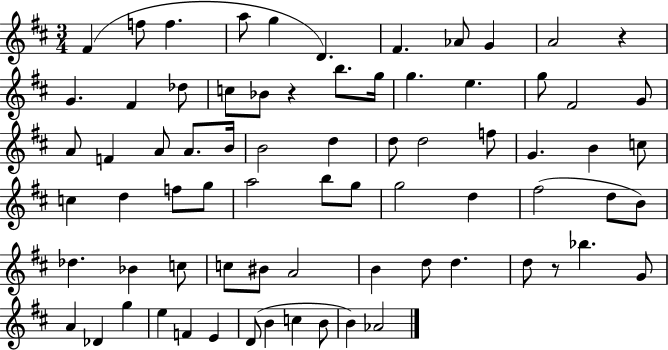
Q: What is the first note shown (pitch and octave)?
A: F#4